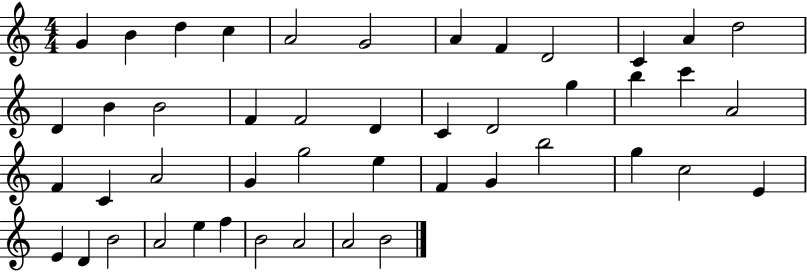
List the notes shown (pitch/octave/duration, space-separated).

G4/q B4/q D5/q C5/q A4/h G4/h A4/q F4/q D4/h C4/q A4/q D5/h D4/q B4/q B4/h F4/q F4/h D4/q C4/q D4/h G5/q B5/q C6/q A4/h F4/q C4/q A4/h G4/q G5/h E5/q F4/q G4/q B5/h G5/q C5/h E4/q E4/q D4/q B4/h A4/h E5/q F5/q B4/h A4/h A4/h B4/h